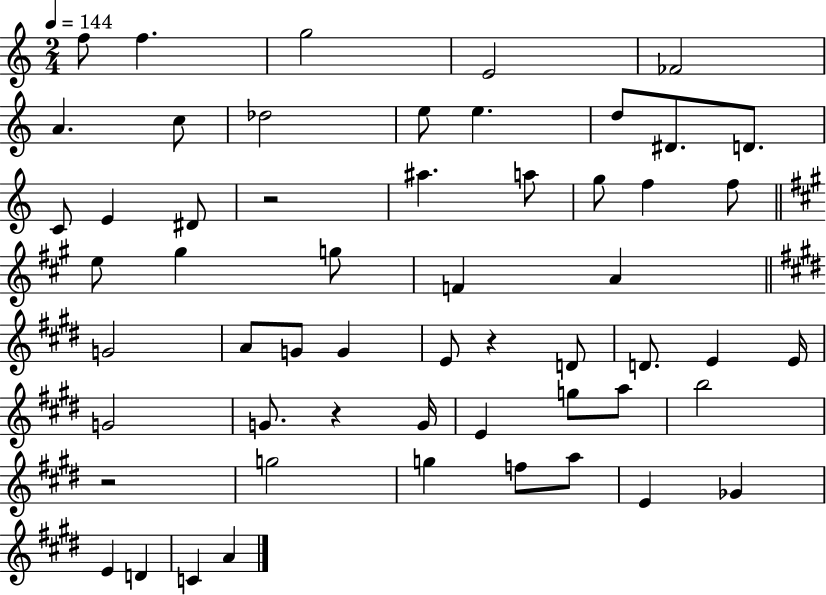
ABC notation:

X:1
T:
M:2/4
L:1/8
Q:1/4=144
K:C
f f3 | g4 | E4 | _F4 |
A3 c | _d4 | e e3 | d ^D3/2 =D3/2 |
C E2 ^D | z4 | ^a3 =a | g f2 f ||
K:A
e g2 =g | =F2 A2 ||
K:E
=G4 | A =G =G2 | E z2 =D | =D3/2 E2 E/2 |
=G4 | =G3/2 z2 =G/2 | E2 =g a | b4 |
z4 | =g4 | =g2 =f a | E2 _G2 |
E2 =D2 | =C2 A2 |]